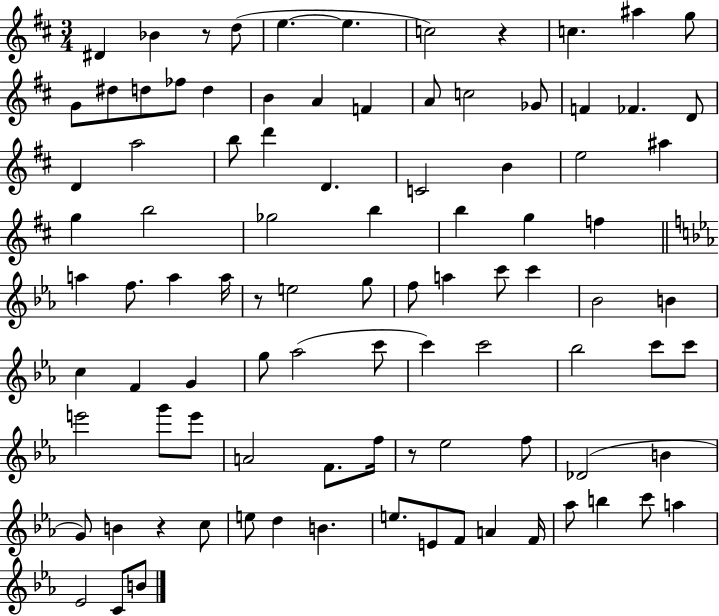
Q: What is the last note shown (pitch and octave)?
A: B4